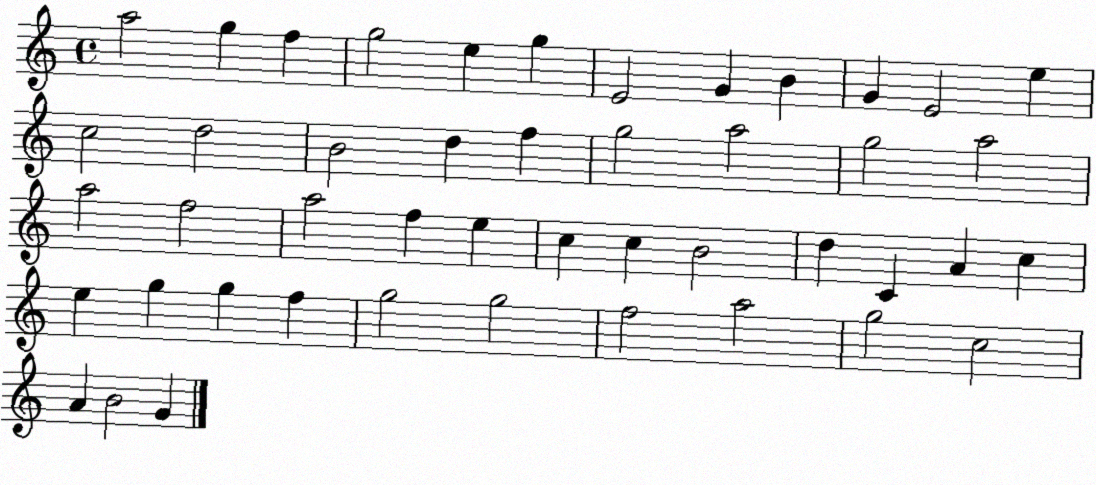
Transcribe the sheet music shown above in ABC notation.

X:1
T:
M:C
L:1/8
K:C
a4 g2 f2 | g4 e2 g2 | E4 G2 B2 | G2 E4 e2 |
c4 d4 | B4 d2 f2 | g4 a4 | g4 a4 |
a4 f4 | a4 f2 e2 | c2 c2 B4 | d2 C2 A2 c2 |
e2 g2 g2 f2 | g4 g4 | f4 a4 | g4 c4 |
A2 B4 G2 |]